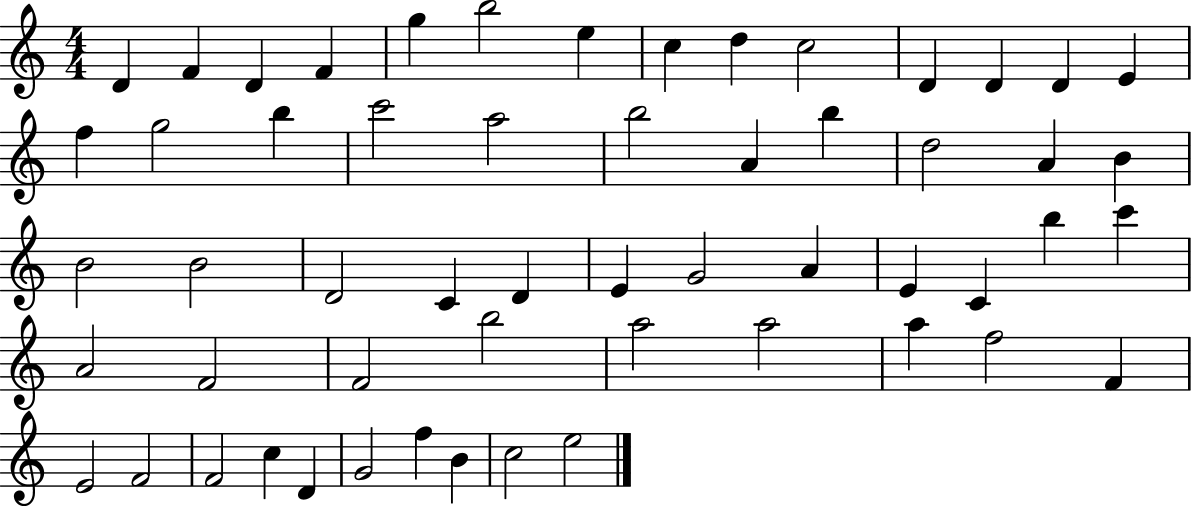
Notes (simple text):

D4/q F4/q D4/q F4/q G5/q B5/h E5/q C5/q D5/q C5/h D4/q D4/q D4/q E4/q F5/q G5/h B5/q C6/h A5/h B5/h A4/q B5/q D5/h A4/q B4/q B4/h B4/h D4/h C4/q D4/q E4/q G4/h A4/q E4/q C4/q B5/q C6/q A4/h F4/h F4/h B5/h A5/h A5/h A5/q F5/h F4/q E4/h F4/h F4/h C5/q D4/q G4/h F5/q B4/q C5/h E5/h